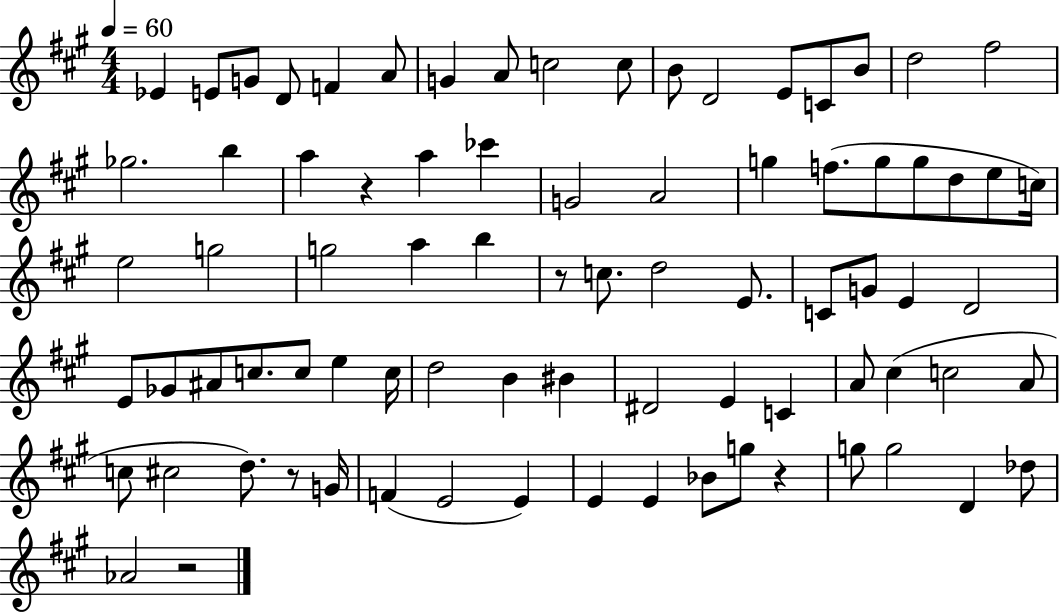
Eb4/q E4/e G4/e D4/e F4/q A4/e G4/q A4/e C5/h C5/e B4/e D4/h E4/e C4/e B4/e D5/h F#5/h Gb5/h. B5/q A5/q R/q A5/q Cb6/q G4/h A4/h G5/q F5/e. G5/e G5/e D5/e E5/e C5/s E5/h G5/h G5/h A5/q B5/q R/e C5/e. D5/h E4/e. C4/e G4/e E4/q D4/h E4/e Gb4/e A#4/e C5/e. C5/e E5/q C5/s D5/h B4/q B#4/q D#4/h E4/q C4/q A4/e C#5/q C5/h A4/e C5/e C#5/h D5/e. R/e G4/s F4/q E4/h E4/q E4/q E4/q Bb4/e G5/e R/q G5/e G5/h D4/q Db5/e Ab4/h R/h